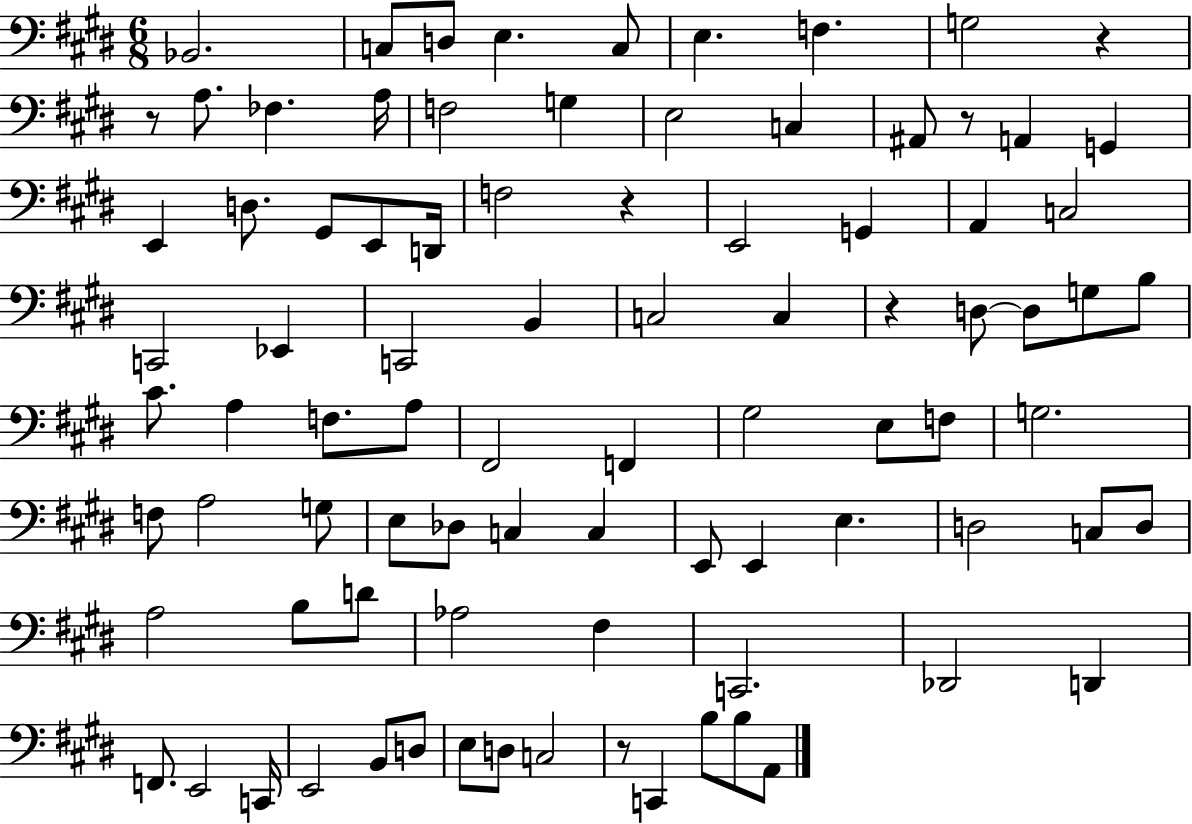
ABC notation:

X:1
T:
M:6/8
L:1/8
K:E clef=bass
_B,,6 | =C, =D, E,3 =C, | E,3 =F,3 | =G,4 z2 |
z A,3/2 _F,3 A,/2 | =F,4 =G,2 | E,4 =C,2 | ^A,, z =A,,2 =G,,2 |
E,,2 =D,3/2 G,, E,, =D,,/2 | =F,4 z2 | E,,4 =G,,2 | A,,2 =C,4 |
=C,,4 _E,,2 | =C,,4 B,,2 | =C,4 =C,2 | z2 =D,- =D, =G, B, |
C3/2 A,2 =F,3/2 A, | F,,4 =F,,2 | G,4 E, =F, | =G,6 |
=F, A,4 =G, | E, _D, =C,2 =C,2 | E,, E,,2 E,3 | =D,4 =C, =D, |
A,4 B, =D | _A,4 F,2 | =C,,6 | _D,,4 =D,,2 |
=F,,3/2 E,,4 =C,,/2 | E,,4 B,, =D, | E, =D, =C,4 | z =C,,2 B, B, A,, |]